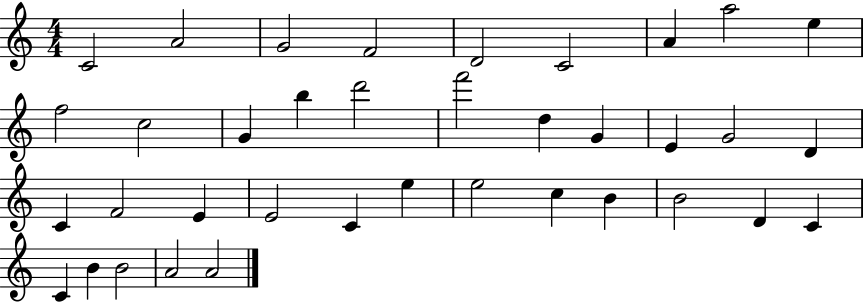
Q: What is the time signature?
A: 4/4